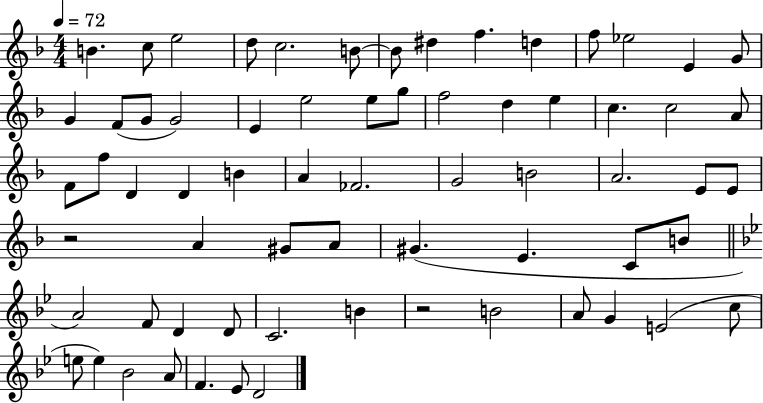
{
  \clef treble
  \numericTimeSignature
  \time 4/4
  \key f \major
  \tempo 4 = 72
  b'4. c''8 e''2 | d''8 c''2. b'8~ | b'8 dis''4 f''4. d''4 | f''8 ees''2 e'4 g'8 | \break g'4 f'8( g'8 g'2) | e'4 e''2 e''8 g''8 | f''2 d''4 e''4 | c''4. c''2 a'8 | \break f'8 f''8 d'4 d'4 b'4 | a'4 fes'2. | g'2 b'2 | a'2. e'8 e'8 | \break r2 a'4 gis'8 a'8 | gis'4.( e'4. c'8 b'8 | \bar "||" \break \key bes \major a'2) f'8 d'4 d'8 | c'2. b'4 | r2 b'2 | a'8 g'4 e'2( c''8 | \break e''8 e''4) bes'2 a'8 | f'4. ees'8 d'2 | \bar "|."
}